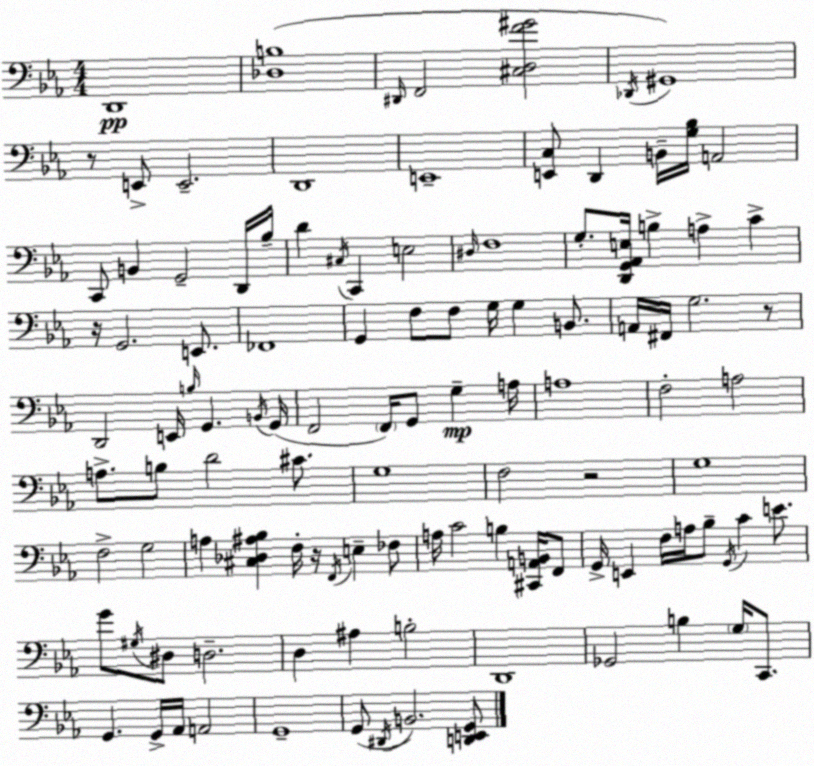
X:1
T:
M:4/4
L:1/8
K:Cm clef=bass
!pp!D,,8 | ([_D,=B,]8 | {^D,,/2} F,,4 [^C,=D,F^G]4 | {/_D,,/2} ^G,,8) |
z !accent!=E,, !tenuto!=E,,6 | D,,8 | !tenuto!=E,,8 | [=E,,C,] D,,2 !tenuto!=B,,/2 [G,_B,]/2 =A,,4 |
C,, =B,,2 !tenuto!G,,4 D,,/2 !tenuto!_B,/2 | D2 {/^C,/2} =C,,2 =E,4 | {^D,/2} F,8 | .G,3/2 [D,,G,,A,,=E,]/2 !accent!=B,2 !accent!=A,2 !accent!C2 |
z/2 G,,6 =E,,3/2 | _F,,8 | G,,2 F, F, G,/2 G,2 =B,,3/2 | =A,,/2 ^F,,/2 G,6 z |
D,,4 =E,,/2 {=B,/2} G,,3 {/=B,,/2} (G,,/2 | F,,4 F,,/2) G,, !mp!!tenuto!G,2 =A,/2 | =A,8 | .F,4 =A,4 |
!accent!=A,3/2 =B, D4 ^C3/2 | G,8 | F,4 z4 | G,8 |
!accent!F,4 G,4 | =A,2 [^C,_D,^A,B,]2 .F,/2 z/2 {/F,,/2} !tenuto!=E,2 _F, | =A,/2 C4 =B,2 [^C,,=A,,=B,,]/2 F,, | !accent!G,,/2 =E,,2 F,/2 =A,/2 !tenuto!B, {/G,,/2} C2 =E3/2 |
G {/^G,/2} ^D, !tenuto!=D,6 | D,2 ^A,2 .=B,4 | D,,8 | _G,,4 =B,2 =G,/2 C,,3/2 |
G,,3 !accent!G,,/2 A,,/2 =A,,4 | !tenuto!G,,8 | (G,, {/^D,,/2} =B,,6) [=D,,=E,,G,,] |]